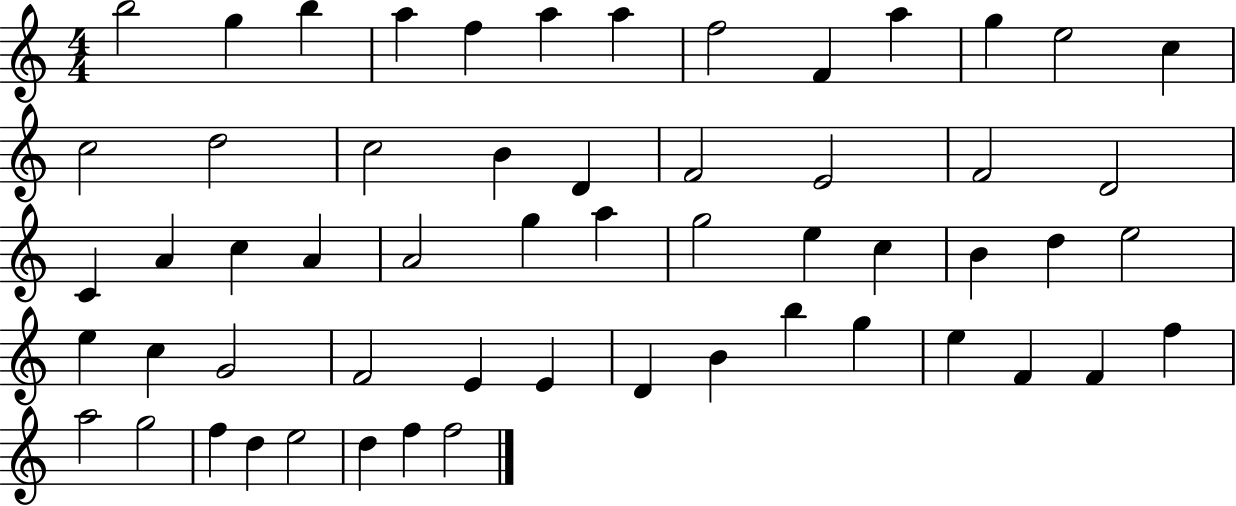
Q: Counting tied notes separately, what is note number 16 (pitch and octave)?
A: C5